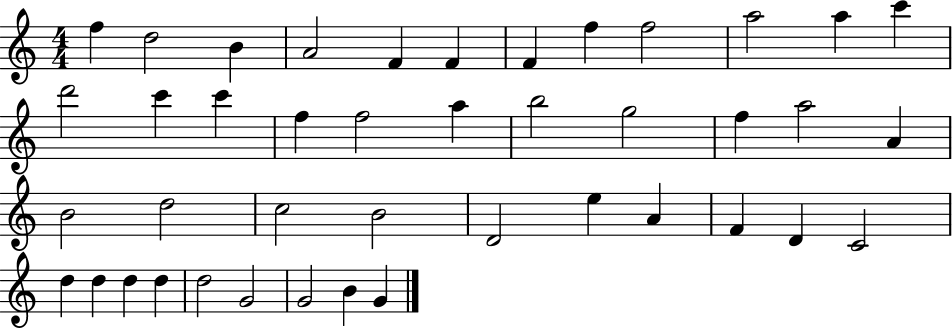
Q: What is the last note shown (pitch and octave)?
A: G4